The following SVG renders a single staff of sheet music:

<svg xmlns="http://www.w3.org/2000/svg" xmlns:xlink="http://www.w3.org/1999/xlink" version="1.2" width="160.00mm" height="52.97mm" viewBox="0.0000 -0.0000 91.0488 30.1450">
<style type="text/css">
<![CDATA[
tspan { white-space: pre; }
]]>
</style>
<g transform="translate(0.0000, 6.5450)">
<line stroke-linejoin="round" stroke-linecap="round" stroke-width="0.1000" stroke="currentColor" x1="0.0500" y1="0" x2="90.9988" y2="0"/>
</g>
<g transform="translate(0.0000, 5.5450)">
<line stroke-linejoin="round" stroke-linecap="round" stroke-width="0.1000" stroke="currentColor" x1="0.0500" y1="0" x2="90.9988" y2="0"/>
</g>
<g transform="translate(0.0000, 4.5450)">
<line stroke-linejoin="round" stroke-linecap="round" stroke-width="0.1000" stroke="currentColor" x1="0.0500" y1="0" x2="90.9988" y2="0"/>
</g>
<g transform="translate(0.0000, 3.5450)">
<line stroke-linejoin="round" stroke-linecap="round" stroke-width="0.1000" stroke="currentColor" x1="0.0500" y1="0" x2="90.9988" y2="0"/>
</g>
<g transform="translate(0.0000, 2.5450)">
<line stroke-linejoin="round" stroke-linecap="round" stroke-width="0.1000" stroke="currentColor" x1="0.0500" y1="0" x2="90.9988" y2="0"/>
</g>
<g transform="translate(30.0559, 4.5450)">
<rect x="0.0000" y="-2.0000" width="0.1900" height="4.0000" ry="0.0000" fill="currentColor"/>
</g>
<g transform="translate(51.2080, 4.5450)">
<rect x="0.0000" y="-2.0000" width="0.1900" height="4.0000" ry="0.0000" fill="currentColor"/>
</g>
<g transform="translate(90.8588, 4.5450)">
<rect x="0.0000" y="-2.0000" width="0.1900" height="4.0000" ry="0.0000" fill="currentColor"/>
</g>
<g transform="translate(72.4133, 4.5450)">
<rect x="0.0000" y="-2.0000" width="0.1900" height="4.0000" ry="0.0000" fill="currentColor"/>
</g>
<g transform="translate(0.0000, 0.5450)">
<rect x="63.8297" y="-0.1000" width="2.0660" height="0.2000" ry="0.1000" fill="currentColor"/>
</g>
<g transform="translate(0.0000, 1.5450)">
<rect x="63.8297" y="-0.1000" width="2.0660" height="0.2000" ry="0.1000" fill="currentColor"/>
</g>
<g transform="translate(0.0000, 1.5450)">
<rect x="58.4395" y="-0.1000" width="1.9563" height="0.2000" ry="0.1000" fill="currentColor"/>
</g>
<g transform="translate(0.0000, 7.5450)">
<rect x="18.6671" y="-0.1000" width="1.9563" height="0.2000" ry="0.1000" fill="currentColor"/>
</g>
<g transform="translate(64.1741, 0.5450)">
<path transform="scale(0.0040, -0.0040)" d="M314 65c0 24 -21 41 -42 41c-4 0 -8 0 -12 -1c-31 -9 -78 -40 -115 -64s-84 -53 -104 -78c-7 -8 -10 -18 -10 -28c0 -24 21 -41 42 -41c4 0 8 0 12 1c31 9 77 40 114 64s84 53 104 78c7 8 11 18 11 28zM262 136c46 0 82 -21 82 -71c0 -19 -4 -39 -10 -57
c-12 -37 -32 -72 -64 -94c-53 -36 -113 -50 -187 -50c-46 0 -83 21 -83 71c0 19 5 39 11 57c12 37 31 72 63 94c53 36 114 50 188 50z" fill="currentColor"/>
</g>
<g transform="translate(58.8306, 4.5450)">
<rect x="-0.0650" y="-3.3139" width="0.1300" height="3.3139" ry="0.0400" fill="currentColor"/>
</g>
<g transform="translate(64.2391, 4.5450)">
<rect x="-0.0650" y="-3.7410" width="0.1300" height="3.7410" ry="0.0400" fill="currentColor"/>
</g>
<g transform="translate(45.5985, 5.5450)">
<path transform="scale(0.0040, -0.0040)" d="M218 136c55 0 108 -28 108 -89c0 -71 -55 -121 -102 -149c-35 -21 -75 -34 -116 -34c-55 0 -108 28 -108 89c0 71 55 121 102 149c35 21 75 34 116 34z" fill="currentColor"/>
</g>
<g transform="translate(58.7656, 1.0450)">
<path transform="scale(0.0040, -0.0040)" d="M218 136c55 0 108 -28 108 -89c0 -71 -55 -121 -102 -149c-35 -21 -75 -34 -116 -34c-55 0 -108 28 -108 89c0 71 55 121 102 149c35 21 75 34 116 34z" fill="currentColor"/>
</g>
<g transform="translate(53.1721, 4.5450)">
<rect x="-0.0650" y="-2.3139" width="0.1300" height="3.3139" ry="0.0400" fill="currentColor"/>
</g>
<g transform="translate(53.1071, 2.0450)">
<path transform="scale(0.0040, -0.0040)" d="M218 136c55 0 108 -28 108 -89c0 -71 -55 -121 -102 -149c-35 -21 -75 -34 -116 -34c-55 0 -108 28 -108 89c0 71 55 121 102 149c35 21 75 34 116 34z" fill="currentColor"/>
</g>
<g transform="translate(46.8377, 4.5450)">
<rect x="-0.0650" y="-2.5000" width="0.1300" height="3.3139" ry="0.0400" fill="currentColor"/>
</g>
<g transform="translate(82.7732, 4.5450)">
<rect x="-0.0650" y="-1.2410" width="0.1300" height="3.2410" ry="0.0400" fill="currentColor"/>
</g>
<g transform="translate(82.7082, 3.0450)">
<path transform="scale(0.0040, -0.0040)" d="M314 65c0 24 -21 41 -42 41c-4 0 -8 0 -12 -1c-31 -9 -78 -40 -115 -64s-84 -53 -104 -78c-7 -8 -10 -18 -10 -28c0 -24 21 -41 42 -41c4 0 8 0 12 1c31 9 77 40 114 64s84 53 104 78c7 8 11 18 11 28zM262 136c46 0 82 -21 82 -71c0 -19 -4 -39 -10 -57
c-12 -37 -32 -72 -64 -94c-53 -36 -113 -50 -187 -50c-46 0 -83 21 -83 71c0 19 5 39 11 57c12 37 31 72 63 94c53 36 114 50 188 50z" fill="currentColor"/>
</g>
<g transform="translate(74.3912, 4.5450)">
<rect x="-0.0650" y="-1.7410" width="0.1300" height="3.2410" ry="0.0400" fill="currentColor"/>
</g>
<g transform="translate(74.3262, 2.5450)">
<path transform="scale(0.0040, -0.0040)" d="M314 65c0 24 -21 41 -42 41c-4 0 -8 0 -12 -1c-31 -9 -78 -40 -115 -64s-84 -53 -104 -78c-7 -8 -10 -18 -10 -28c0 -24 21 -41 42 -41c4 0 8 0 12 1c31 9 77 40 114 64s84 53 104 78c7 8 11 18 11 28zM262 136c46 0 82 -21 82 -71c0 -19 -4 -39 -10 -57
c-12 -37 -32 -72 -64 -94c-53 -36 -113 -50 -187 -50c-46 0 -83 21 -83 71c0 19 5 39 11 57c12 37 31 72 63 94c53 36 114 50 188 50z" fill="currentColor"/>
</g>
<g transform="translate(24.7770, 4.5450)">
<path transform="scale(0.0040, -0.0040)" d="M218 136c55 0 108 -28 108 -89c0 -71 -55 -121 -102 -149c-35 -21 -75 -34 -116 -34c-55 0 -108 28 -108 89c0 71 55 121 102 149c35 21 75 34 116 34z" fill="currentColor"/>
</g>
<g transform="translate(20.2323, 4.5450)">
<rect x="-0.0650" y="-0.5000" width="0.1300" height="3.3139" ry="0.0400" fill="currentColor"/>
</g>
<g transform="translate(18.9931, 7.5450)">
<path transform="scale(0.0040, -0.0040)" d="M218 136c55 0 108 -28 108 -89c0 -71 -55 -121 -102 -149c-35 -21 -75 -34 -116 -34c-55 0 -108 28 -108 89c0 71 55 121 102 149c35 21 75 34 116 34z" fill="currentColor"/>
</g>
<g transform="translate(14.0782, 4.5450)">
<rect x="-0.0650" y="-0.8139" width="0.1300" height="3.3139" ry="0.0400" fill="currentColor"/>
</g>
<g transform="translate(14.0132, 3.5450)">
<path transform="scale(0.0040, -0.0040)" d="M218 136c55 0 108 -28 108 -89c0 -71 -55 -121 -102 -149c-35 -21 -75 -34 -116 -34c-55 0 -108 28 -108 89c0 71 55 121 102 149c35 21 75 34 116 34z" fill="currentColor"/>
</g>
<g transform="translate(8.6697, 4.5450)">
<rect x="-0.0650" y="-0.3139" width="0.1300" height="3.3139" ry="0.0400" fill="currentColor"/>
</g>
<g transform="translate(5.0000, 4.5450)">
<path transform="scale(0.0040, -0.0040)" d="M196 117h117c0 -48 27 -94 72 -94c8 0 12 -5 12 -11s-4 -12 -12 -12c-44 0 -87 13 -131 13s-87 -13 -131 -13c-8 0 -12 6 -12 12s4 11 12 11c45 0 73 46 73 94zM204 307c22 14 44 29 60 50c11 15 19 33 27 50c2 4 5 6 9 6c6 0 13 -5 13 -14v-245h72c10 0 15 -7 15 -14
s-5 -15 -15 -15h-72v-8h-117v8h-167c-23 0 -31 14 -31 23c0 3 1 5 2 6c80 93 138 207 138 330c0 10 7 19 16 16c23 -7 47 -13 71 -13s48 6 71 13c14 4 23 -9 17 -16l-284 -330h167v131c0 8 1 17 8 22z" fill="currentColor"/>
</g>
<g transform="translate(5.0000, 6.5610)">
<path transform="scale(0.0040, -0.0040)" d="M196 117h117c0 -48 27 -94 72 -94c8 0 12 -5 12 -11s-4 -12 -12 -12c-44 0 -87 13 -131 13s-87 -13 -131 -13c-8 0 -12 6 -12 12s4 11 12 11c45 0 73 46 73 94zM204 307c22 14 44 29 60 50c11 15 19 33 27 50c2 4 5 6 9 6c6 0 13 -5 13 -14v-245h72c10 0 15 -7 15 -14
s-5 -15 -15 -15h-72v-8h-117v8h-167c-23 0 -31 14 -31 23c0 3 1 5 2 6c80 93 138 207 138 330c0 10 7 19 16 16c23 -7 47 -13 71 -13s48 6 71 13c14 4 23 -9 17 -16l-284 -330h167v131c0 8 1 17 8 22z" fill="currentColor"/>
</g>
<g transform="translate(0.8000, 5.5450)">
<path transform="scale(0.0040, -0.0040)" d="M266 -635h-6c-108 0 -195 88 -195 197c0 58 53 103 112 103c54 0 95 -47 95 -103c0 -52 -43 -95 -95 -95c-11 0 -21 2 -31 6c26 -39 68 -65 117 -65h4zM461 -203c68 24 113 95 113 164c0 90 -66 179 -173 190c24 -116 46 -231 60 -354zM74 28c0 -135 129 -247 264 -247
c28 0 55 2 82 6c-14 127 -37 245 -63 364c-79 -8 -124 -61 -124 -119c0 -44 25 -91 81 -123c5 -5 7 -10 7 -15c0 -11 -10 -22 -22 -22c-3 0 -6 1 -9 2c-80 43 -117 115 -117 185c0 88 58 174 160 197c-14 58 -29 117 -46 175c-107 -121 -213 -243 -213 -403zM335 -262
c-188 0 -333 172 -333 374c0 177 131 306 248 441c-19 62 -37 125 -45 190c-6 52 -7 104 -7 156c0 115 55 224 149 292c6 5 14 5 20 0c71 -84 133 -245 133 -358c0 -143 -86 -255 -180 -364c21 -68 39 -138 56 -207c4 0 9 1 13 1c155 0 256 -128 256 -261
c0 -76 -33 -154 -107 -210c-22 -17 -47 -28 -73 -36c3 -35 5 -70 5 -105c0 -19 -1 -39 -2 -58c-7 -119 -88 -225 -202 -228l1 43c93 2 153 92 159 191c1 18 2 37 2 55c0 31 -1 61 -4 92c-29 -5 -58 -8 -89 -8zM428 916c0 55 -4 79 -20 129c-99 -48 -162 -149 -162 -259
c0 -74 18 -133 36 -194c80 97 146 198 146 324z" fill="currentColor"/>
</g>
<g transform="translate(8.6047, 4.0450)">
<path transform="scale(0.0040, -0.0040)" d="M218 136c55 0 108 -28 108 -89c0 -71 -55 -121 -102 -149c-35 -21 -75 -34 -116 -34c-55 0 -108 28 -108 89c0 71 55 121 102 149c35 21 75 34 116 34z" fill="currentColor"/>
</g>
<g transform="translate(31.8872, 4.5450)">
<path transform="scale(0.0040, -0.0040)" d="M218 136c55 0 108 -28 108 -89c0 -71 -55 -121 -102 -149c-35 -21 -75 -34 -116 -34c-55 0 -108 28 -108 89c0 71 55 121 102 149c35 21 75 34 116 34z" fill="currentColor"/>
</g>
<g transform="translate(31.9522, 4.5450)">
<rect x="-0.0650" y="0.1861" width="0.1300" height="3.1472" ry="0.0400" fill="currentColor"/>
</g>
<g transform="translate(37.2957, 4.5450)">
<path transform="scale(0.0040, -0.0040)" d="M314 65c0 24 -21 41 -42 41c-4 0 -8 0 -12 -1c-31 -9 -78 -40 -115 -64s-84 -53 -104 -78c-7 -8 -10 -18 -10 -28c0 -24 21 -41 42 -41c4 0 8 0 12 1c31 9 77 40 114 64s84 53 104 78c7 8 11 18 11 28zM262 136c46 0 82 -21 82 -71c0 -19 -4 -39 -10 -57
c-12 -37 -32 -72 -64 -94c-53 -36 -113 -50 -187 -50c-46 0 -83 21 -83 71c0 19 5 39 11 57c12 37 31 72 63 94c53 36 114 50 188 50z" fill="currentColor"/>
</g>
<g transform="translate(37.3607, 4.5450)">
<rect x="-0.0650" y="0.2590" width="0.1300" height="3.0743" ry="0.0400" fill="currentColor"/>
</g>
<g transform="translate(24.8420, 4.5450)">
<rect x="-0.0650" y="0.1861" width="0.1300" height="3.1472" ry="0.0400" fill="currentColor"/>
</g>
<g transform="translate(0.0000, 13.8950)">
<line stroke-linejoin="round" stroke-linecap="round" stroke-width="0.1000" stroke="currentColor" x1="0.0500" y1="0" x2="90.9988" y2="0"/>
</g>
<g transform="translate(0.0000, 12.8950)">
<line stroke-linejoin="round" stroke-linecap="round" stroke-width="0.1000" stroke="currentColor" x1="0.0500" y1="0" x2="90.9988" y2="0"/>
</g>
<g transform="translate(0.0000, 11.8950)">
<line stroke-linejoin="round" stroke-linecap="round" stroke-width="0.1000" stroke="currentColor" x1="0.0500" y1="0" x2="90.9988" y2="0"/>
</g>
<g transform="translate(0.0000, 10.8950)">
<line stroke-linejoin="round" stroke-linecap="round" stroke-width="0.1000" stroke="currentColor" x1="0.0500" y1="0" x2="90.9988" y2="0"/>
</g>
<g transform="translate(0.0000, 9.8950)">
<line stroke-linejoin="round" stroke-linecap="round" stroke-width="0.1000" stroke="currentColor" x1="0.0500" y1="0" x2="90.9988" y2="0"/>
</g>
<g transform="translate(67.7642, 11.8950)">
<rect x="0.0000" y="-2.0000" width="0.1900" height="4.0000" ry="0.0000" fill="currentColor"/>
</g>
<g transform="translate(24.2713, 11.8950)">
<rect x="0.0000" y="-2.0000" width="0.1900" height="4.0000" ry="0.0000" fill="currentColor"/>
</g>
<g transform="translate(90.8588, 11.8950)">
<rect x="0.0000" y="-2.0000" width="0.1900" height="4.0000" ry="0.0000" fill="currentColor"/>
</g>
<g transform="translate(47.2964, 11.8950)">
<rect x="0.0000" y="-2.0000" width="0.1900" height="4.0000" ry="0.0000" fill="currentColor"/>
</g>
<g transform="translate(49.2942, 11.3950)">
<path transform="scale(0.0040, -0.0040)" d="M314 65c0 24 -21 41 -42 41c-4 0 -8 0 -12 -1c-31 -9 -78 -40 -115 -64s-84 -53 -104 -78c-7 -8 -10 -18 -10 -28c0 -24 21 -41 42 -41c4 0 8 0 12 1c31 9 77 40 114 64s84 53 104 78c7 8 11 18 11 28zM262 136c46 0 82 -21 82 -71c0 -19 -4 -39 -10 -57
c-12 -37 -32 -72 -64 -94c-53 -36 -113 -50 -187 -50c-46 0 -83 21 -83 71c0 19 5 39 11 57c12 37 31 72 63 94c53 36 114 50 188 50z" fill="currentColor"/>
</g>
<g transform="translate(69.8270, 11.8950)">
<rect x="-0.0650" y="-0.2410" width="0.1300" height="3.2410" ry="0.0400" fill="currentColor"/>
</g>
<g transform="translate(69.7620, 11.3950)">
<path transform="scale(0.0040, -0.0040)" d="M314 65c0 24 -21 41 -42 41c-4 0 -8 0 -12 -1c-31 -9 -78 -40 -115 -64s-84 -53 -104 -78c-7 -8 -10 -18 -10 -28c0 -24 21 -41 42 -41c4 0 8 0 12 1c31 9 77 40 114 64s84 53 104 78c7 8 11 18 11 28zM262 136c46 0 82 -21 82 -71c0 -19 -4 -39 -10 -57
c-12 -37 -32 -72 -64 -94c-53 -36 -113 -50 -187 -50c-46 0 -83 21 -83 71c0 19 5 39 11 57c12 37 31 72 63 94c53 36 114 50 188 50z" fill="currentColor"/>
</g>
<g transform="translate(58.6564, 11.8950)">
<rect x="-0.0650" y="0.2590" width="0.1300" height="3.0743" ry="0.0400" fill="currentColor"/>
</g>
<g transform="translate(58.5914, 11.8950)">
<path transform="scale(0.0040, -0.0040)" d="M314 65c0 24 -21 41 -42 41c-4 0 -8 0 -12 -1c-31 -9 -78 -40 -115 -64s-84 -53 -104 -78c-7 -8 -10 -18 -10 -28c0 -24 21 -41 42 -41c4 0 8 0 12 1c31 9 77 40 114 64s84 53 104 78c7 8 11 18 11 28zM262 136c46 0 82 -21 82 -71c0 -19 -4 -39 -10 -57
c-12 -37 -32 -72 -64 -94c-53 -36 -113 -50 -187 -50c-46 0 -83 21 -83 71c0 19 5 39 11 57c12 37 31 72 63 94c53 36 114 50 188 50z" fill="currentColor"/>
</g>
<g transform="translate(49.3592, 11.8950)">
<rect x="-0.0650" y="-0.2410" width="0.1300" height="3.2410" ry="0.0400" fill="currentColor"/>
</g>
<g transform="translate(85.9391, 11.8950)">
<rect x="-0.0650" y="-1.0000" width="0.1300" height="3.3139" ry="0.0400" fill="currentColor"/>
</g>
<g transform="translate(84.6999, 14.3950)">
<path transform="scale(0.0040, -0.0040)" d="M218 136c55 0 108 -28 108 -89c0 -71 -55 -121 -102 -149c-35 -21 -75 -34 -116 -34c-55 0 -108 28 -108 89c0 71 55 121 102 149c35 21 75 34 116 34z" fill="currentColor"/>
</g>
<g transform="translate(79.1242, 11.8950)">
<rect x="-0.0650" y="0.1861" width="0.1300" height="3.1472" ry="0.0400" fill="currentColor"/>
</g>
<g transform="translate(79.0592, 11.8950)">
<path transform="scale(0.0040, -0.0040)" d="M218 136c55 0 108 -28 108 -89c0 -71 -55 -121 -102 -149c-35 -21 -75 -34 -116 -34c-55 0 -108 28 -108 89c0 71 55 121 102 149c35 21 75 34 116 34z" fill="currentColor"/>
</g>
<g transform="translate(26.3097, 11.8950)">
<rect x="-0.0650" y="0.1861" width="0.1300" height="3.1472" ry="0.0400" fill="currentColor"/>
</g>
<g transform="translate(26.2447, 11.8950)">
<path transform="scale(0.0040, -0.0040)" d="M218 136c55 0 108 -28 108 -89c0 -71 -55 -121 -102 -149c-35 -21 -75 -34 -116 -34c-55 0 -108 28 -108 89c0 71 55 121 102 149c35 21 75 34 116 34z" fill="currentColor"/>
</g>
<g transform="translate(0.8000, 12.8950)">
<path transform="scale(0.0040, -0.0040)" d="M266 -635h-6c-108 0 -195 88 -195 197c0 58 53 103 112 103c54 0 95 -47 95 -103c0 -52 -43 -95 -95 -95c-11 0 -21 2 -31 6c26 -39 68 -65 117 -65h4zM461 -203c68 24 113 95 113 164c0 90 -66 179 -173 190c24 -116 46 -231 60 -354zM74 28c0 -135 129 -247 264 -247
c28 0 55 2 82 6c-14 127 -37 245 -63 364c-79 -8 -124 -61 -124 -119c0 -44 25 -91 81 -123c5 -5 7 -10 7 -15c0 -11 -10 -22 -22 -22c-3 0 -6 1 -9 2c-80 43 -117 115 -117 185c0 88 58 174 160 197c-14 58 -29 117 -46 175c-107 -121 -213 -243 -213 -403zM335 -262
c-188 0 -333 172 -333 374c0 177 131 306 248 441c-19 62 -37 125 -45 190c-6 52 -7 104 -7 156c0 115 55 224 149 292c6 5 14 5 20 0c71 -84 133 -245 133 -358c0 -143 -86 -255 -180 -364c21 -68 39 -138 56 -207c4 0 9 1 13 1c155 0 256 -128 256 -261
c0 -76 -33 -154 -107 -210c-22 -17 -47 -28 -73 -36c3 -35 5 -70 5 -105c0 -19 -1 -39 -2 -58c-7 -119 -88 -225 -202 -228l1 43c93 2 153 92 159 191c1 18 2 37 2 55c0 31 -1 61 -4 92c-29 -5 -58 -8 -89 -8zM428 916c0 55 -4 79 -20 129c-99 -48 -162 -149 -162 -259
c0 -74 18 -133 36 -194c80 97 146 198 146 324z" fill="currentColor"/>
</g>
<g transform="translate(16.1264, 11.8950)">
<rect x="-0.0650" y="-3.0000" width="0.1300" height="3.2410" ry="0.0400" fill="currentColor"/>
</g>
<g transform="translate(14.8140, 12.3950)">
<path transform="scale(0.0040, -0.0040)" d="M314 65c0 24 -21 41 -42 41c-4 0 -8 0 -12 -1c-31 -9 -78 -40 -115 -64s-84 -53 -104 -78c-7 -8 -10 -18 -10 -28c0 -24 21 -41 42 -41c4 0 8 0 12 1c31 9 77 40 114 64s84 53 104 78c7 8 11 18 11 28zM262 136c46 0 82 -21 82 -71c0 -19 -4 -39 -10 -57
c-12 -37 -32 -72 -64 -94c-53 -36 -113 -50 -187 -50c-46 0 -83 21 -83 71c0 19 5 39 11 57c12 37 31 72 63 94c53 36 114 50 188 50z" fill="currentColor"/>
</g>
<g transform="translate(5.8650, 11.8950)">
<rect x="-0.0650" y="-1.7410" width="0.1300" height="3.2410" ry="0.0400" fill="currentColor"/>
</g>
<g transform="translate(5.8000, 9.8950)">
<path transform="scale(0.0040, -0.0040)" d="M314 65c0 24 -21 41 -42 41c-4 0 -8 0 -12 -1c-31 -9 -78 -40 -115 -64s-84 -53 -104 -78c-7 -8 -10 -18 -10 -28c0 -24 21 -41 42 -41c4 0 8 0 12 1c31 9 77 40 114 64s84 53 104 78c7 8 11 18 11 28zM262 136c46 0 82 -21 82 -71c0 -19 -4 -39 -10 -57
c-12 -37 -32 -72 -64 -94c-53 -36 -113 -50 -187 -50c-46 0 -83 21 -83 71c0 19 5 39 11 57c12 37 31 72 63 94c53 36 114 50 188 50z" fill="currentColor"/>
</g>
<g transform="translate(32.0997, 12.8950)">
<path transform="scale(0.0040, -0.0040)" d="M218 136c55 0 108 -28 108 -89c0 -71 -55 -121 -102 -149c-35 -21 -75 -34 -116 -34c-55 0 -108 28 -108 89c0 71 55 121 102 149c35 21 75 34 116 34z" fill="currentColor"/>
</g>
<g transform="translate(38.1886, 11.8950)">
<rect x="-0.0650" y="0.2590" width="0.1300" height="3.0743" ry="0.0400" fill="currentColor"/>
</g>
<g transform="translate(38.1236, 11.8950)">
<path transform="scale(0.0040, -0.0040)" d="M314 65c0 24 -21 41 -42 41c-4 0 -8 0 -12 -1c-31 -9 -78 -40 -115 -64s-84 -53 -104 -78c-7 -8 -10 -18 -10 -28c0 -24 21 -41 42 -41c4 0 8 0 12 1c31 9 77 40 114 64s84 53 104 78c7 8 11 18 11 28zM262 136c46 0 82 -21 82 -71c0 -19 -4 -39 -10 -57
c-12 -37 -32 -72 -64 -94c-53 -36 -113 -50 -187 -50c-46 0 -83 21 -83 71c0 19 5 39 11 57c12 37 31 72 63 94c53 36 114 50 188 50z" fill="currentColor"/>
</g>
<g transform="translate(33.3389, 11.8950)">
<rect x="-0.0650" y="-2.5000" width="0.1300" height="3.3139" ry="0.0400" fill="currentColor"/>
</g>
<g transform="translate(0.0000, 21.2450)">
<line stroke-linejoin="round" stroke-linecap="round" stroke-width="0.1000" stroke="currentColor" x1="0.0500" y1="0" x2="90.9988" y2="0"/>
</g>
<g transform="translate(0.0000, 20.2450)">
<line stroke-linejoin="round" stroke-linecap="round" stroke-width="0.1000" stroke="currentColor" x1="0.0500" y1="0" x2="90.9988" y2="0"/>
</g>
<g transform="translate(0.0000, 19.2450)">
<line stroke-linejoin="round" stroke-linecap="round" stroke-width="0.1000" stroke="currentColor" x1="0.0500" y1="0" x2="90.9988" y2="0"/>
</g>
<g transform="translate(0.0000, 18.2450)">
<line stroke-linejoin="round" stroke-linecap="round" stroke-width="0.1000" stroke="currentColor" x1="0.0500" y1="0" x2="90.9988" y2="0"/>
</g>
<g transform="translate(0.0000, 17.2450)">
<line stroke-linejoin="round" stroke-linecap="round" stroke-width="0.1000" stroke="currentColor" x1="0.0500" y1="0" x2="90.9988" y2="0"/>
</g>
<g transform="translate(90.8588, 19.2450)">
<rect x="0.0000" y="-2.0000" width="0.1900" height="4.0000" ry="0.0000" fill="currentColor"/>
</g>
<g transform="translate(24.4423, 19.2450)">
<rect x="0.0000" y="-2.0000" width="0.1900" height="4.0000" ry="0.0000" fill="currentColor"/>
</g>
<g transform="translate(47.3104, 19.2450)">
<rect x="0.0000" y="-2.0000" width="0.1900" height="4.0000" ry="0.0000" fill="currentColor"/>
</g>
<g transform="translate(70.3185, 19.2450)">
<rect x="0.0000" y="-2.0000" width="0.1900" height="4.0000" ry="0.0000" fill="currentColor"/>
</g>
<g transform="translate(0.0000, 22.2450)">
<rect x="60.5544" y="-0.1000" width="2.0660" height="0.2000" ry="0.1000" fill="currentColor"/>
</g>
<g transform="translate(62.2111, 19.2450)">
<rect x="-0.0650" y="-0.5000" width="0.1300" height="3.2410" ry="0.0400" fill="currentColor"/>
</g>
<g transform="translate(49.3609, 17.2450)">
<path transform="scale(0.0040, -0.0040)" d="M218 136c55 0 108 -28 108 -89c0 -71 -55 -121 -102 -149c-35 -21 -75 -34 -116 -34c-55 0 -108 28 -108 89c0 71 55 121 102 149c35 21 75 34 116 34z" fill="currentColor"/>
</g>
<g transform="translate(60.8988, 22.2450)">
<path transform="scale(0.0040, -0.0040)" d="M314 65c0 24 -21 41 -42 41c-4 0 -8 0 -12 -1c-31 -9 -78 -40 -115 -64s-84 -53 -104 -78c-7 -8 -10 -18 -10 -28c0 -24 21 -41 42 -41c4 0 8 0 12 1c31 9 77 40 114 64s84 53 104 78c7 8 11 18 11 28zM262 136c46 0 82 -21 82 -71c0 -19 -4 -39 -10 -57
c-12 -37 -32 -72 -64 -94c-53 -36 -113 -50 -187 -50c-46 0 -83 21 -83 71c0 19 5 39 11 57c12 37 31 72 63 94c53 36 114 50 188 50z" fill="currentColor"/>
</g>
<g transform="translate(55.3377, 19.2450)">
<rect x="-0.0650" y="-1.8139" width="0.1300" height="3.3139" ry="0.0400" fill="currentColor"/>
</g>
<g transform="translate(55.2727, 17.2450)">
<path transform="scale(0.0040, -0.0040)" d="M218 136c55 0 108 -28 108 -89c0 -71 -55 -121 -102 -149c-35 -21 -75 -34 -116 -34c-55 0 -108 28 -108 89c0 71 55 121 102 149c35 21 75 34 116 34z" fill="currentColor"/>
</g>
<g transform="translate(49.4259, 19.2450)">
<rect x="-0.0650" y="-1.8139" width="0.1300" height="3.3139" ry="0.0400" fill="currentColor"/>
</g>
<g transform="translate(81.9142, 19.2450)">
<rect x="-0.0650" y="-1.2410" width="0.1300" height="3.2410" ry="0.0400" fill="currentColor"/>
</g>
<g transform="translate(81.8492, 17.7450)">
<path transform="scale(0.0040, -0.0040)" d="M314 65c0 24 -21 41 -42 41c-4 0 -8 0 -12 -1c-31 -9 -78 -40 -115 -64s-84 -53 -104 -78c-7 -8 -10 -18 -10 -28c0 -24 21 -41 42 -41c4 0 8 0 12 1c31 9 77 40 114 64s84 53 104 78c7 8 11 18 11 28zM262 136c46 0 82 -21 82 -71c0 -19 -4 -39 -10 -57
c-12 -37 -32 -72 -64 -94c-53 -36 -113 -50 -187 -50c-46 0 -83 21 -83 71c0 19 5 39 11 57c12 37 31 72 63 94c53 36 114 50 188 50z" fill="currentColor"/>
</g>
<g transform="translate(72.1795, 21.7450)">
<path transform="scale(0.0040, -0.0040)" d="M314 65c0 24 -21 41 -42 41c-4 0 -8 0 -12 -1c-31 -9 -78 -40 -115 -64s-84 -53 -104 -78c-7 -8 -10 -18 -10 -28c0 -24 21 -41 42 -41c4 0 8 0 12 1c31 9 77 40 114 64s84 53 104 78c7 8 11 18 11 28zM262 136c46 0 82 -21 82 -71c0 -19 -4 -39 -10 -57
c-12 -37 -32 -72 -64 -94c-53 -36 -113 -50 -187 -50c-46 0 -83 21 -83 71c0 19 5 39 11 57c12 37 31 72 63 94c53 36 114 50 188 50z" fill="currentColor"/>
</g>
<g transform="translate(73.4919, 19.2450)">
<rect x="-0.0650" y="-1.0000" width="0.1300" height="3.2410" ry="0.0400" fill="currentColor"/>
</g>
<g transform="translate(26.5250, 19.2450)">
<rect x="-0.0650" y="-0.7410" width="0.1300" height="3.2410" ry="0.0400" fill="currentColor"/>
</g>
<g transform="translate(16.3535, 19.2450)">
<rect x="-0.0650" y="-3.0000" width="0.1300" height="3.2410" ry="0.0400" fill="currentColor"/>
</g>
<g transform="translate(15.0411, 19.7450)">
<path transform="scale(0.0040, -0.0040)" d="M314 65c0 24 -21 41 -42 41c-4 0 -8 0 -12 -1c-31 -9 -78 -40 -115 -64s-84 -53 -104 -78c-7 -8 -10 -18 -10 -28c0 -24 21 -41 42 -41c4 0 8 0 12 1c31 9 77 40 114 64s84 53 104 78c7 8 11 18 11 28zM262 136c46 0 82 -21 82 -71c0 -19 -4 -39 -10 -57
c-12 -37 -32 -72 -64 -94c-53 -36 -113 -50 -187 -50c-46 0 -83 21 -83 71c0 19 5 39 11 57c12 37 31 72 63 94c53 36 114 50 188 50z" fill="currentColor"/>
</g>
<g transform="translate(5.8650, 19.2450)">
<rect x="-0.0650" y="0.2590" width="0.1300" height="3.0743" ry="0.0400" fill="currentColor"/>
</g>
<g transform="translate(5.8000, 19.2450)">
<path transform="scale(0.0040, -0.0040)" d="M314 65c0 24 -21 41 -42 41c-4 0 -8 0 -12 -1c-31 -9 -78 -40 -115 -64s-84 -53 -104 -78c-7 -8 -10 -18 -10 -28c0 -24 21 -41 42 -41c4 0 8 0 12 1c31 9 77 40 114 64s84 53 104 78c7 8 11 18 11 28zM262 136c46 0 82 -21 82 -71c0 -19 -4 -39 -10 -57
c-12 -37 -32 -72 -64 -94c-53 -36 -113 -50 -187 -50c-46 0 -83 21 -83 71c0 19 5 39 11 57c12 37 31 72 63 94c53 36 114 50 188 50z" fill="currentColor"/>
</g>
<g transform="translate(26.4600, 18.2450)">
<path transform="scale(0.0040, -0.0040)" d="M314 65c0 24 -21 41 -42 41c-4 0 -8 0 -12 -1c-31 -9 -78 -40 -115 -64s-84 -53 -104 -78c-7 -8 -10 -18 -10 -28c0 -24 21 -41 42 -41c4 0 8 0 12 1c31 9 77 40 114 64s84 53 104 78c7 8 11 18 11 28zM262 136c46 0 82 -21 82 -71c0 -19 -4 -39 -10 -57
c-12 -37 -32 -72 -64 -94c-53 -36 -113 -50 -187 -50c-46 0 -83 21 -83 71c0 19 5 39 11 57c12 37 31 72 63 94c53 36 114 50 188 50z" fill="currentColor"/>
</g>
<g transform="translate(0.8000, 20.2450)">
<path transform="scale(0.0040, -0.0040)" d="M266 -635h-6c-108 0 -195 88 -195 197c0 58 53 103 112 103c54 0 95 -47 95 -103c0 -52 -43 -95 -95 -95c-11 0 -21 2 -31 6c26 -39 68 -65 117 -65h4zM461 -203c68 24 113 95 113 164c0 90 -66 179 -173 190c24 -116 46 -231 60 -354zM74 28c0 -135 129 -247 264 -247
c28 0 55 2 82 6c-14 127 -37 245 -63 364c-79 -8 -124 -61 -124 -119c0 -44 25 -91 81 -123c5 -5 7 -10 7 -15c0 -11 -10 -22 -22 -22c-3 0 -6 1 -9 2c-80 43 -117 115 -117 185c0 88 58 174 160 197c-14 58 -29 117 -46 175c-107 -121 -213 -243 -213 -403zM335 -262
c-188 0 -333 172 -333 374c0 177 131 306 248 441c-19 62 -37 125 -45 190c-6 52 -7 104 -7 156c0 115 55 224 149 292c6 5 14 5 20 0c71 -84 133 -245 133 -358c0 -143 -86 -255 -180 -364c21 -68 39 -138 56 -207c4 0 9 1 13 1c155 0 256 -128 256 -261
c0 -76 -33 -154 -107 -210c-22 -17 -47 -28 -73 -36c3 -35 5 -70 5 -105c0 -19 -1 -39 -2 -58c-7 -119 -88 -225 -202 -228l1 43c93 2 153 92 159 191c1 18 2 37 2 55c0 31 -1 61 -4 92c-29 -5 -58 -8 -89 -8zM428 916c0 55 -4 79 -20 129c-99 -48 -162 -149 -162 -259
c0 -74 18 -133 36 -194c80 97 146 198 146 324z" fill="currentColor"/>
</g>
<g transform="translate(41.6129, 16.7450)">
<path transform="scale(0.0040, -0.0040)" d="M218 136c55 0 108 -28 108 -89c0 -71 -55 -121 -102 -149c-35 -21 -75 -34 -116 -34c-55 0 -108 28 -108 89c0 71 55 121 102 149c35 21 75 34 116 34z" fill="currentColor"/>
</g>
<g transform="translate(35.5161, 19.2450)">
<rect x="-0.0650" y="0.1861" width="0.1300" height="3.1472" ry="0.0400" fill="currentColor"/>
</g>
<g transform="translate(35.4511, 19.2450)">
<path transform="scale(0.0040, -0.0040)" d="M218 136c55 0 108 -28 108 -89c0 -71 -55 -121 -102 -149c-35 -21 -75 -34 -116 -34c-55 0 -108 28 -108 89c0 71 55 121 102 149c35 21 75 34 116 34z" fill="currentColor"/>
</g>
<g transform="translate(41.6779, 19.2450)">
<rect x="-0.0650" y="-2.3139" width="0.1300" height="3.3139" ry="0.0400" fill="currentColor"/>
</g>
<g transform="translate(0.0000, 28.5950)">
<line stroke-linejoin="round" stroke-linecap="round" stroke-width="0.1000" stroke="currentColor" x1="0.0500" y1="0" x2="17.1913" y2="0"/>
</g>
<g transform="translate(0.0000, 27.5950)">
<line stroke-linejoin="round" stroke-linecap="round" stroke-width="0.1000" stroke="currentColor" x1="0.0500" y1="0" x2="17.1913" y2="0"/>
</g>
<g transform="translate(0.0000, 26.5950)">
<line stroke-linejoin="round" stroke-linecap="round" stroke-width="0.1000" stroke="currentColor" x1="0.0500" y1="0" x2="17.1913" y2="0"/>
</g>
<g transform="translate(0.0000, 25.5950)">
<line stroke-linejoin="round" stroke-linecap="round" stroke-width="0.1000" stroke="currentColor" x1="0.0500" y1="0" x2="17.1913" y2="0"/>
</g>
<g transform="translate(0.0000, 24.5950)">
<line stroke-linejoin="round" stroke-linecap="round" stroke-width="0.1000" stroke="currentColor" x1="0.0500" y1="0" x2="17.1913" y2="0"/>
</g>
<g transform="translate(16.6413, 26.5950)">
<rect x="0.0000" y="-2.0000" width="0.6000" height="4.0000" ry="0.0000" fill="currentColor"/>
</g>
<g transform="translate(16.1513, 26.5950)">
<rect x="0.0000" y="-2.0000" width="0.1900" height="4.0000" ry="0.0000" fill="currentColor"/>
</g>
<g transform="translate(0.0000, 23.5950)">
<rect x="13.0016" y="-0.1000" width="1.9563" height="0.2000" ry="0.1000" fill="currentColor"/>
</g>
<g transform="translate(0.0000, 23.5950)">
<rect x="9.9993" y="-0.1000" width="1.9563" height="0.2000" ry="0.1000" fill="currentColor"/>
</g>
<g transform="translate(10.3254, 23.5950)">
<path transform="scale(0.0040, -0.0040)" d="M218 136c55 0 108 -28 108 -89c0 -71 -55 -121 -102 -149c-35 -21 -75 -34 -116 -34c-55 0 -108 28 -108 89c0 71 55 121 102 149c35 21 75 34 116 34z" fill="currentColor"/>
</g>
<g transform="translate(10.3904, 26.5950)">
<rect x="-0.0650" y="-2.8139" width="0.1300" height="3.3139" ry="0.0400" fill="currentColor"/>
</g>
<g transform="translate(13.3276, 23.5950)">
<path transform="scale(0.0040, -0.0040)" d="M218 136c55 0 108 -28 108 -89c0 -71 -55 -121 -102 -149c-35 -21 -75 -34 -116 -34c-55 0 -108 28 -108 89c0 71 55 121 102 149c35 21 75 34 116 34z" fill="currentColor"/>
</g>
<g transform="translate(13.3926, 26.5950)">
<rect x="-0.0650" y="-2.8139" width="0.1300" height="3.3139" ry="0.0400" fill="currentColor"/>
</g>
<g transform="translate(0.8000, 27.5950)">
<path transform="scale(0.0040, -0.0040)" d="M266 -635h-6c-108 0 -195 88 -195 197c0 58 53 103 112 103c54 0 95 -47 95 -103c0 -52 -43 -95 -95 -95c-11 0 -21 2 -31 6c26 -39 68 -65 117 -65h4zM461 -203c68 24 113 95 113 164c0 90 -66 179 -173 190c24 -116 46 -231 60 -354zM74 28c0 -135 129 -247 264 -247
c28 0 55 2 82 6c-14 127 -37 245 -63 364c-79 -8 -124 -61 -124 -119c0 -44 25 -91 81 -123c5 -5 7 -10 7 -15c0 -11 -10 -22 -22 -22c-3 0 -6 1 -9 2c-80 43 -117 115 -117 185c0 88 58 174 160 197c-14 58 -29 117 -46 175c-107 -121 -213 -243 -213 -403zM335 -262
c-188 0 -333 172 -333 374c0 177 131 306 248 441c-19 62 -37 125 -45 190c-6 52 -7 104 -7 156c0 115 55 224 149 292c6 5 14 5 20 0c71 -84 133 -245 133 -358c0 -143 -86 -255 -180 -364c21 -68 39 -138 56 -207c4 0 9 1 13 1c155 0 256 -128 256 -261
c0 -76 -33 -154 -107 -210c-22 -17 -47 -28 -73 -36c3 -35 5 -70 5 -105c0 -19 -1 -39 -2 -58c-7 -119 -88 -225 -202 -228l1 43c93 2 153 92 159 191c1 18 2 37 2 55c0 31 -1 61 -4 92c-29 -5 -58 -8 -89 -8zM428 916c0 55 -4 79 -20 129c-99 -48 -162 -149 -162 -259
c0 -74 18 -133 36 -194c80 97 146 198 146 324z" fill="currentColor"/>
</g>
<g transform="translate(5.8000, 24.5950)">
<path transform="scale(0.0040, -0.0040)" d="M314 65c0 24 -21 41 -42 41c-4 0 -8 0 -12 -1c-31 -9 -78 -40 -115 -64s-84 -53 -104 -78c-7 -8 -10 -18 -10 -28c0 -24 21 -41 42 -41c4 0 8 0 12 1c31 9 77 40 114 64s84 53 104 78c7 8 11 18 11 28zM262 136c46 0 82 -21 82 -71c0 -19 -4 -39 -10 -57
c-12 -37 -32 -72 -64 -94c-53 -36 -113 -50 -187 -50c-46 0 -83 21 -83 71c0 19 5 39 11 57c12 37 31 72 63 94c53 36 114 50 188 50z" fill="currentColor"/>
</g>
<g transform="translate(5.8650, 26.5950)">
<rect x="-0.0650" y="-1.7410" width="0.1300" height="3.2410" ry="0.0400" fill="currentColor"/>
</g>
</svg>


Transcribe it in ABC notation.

X:1
T:
M:4/4
L:1/8
K:C
c2 d2 C2 B2 | B2 B4 G2 | g2 b2 c'4 | f4 e4 |
f4 A4 | B2 G2 B4 | c4 B4 | c4 B2 D2 |
B4 A4 | d4 B2 g2 | f2 f2 C4 | D4 e4 |
f4 a2 a2 |]